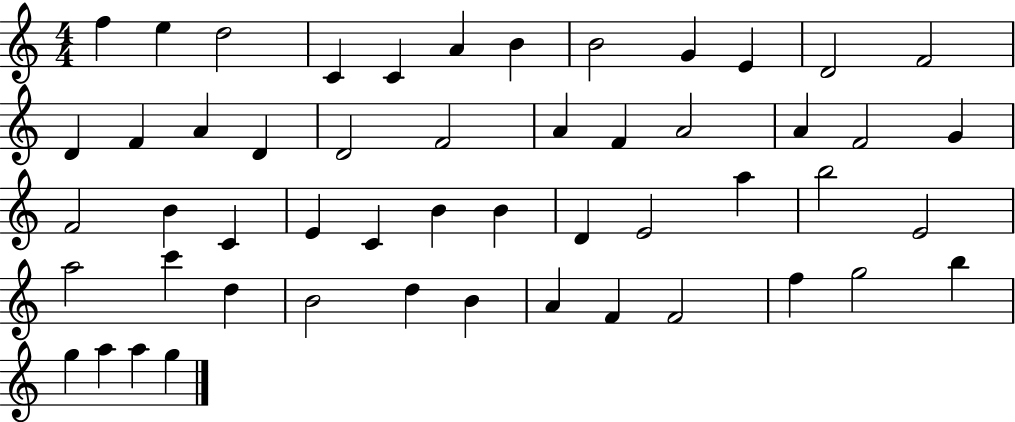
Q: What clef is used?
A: treble